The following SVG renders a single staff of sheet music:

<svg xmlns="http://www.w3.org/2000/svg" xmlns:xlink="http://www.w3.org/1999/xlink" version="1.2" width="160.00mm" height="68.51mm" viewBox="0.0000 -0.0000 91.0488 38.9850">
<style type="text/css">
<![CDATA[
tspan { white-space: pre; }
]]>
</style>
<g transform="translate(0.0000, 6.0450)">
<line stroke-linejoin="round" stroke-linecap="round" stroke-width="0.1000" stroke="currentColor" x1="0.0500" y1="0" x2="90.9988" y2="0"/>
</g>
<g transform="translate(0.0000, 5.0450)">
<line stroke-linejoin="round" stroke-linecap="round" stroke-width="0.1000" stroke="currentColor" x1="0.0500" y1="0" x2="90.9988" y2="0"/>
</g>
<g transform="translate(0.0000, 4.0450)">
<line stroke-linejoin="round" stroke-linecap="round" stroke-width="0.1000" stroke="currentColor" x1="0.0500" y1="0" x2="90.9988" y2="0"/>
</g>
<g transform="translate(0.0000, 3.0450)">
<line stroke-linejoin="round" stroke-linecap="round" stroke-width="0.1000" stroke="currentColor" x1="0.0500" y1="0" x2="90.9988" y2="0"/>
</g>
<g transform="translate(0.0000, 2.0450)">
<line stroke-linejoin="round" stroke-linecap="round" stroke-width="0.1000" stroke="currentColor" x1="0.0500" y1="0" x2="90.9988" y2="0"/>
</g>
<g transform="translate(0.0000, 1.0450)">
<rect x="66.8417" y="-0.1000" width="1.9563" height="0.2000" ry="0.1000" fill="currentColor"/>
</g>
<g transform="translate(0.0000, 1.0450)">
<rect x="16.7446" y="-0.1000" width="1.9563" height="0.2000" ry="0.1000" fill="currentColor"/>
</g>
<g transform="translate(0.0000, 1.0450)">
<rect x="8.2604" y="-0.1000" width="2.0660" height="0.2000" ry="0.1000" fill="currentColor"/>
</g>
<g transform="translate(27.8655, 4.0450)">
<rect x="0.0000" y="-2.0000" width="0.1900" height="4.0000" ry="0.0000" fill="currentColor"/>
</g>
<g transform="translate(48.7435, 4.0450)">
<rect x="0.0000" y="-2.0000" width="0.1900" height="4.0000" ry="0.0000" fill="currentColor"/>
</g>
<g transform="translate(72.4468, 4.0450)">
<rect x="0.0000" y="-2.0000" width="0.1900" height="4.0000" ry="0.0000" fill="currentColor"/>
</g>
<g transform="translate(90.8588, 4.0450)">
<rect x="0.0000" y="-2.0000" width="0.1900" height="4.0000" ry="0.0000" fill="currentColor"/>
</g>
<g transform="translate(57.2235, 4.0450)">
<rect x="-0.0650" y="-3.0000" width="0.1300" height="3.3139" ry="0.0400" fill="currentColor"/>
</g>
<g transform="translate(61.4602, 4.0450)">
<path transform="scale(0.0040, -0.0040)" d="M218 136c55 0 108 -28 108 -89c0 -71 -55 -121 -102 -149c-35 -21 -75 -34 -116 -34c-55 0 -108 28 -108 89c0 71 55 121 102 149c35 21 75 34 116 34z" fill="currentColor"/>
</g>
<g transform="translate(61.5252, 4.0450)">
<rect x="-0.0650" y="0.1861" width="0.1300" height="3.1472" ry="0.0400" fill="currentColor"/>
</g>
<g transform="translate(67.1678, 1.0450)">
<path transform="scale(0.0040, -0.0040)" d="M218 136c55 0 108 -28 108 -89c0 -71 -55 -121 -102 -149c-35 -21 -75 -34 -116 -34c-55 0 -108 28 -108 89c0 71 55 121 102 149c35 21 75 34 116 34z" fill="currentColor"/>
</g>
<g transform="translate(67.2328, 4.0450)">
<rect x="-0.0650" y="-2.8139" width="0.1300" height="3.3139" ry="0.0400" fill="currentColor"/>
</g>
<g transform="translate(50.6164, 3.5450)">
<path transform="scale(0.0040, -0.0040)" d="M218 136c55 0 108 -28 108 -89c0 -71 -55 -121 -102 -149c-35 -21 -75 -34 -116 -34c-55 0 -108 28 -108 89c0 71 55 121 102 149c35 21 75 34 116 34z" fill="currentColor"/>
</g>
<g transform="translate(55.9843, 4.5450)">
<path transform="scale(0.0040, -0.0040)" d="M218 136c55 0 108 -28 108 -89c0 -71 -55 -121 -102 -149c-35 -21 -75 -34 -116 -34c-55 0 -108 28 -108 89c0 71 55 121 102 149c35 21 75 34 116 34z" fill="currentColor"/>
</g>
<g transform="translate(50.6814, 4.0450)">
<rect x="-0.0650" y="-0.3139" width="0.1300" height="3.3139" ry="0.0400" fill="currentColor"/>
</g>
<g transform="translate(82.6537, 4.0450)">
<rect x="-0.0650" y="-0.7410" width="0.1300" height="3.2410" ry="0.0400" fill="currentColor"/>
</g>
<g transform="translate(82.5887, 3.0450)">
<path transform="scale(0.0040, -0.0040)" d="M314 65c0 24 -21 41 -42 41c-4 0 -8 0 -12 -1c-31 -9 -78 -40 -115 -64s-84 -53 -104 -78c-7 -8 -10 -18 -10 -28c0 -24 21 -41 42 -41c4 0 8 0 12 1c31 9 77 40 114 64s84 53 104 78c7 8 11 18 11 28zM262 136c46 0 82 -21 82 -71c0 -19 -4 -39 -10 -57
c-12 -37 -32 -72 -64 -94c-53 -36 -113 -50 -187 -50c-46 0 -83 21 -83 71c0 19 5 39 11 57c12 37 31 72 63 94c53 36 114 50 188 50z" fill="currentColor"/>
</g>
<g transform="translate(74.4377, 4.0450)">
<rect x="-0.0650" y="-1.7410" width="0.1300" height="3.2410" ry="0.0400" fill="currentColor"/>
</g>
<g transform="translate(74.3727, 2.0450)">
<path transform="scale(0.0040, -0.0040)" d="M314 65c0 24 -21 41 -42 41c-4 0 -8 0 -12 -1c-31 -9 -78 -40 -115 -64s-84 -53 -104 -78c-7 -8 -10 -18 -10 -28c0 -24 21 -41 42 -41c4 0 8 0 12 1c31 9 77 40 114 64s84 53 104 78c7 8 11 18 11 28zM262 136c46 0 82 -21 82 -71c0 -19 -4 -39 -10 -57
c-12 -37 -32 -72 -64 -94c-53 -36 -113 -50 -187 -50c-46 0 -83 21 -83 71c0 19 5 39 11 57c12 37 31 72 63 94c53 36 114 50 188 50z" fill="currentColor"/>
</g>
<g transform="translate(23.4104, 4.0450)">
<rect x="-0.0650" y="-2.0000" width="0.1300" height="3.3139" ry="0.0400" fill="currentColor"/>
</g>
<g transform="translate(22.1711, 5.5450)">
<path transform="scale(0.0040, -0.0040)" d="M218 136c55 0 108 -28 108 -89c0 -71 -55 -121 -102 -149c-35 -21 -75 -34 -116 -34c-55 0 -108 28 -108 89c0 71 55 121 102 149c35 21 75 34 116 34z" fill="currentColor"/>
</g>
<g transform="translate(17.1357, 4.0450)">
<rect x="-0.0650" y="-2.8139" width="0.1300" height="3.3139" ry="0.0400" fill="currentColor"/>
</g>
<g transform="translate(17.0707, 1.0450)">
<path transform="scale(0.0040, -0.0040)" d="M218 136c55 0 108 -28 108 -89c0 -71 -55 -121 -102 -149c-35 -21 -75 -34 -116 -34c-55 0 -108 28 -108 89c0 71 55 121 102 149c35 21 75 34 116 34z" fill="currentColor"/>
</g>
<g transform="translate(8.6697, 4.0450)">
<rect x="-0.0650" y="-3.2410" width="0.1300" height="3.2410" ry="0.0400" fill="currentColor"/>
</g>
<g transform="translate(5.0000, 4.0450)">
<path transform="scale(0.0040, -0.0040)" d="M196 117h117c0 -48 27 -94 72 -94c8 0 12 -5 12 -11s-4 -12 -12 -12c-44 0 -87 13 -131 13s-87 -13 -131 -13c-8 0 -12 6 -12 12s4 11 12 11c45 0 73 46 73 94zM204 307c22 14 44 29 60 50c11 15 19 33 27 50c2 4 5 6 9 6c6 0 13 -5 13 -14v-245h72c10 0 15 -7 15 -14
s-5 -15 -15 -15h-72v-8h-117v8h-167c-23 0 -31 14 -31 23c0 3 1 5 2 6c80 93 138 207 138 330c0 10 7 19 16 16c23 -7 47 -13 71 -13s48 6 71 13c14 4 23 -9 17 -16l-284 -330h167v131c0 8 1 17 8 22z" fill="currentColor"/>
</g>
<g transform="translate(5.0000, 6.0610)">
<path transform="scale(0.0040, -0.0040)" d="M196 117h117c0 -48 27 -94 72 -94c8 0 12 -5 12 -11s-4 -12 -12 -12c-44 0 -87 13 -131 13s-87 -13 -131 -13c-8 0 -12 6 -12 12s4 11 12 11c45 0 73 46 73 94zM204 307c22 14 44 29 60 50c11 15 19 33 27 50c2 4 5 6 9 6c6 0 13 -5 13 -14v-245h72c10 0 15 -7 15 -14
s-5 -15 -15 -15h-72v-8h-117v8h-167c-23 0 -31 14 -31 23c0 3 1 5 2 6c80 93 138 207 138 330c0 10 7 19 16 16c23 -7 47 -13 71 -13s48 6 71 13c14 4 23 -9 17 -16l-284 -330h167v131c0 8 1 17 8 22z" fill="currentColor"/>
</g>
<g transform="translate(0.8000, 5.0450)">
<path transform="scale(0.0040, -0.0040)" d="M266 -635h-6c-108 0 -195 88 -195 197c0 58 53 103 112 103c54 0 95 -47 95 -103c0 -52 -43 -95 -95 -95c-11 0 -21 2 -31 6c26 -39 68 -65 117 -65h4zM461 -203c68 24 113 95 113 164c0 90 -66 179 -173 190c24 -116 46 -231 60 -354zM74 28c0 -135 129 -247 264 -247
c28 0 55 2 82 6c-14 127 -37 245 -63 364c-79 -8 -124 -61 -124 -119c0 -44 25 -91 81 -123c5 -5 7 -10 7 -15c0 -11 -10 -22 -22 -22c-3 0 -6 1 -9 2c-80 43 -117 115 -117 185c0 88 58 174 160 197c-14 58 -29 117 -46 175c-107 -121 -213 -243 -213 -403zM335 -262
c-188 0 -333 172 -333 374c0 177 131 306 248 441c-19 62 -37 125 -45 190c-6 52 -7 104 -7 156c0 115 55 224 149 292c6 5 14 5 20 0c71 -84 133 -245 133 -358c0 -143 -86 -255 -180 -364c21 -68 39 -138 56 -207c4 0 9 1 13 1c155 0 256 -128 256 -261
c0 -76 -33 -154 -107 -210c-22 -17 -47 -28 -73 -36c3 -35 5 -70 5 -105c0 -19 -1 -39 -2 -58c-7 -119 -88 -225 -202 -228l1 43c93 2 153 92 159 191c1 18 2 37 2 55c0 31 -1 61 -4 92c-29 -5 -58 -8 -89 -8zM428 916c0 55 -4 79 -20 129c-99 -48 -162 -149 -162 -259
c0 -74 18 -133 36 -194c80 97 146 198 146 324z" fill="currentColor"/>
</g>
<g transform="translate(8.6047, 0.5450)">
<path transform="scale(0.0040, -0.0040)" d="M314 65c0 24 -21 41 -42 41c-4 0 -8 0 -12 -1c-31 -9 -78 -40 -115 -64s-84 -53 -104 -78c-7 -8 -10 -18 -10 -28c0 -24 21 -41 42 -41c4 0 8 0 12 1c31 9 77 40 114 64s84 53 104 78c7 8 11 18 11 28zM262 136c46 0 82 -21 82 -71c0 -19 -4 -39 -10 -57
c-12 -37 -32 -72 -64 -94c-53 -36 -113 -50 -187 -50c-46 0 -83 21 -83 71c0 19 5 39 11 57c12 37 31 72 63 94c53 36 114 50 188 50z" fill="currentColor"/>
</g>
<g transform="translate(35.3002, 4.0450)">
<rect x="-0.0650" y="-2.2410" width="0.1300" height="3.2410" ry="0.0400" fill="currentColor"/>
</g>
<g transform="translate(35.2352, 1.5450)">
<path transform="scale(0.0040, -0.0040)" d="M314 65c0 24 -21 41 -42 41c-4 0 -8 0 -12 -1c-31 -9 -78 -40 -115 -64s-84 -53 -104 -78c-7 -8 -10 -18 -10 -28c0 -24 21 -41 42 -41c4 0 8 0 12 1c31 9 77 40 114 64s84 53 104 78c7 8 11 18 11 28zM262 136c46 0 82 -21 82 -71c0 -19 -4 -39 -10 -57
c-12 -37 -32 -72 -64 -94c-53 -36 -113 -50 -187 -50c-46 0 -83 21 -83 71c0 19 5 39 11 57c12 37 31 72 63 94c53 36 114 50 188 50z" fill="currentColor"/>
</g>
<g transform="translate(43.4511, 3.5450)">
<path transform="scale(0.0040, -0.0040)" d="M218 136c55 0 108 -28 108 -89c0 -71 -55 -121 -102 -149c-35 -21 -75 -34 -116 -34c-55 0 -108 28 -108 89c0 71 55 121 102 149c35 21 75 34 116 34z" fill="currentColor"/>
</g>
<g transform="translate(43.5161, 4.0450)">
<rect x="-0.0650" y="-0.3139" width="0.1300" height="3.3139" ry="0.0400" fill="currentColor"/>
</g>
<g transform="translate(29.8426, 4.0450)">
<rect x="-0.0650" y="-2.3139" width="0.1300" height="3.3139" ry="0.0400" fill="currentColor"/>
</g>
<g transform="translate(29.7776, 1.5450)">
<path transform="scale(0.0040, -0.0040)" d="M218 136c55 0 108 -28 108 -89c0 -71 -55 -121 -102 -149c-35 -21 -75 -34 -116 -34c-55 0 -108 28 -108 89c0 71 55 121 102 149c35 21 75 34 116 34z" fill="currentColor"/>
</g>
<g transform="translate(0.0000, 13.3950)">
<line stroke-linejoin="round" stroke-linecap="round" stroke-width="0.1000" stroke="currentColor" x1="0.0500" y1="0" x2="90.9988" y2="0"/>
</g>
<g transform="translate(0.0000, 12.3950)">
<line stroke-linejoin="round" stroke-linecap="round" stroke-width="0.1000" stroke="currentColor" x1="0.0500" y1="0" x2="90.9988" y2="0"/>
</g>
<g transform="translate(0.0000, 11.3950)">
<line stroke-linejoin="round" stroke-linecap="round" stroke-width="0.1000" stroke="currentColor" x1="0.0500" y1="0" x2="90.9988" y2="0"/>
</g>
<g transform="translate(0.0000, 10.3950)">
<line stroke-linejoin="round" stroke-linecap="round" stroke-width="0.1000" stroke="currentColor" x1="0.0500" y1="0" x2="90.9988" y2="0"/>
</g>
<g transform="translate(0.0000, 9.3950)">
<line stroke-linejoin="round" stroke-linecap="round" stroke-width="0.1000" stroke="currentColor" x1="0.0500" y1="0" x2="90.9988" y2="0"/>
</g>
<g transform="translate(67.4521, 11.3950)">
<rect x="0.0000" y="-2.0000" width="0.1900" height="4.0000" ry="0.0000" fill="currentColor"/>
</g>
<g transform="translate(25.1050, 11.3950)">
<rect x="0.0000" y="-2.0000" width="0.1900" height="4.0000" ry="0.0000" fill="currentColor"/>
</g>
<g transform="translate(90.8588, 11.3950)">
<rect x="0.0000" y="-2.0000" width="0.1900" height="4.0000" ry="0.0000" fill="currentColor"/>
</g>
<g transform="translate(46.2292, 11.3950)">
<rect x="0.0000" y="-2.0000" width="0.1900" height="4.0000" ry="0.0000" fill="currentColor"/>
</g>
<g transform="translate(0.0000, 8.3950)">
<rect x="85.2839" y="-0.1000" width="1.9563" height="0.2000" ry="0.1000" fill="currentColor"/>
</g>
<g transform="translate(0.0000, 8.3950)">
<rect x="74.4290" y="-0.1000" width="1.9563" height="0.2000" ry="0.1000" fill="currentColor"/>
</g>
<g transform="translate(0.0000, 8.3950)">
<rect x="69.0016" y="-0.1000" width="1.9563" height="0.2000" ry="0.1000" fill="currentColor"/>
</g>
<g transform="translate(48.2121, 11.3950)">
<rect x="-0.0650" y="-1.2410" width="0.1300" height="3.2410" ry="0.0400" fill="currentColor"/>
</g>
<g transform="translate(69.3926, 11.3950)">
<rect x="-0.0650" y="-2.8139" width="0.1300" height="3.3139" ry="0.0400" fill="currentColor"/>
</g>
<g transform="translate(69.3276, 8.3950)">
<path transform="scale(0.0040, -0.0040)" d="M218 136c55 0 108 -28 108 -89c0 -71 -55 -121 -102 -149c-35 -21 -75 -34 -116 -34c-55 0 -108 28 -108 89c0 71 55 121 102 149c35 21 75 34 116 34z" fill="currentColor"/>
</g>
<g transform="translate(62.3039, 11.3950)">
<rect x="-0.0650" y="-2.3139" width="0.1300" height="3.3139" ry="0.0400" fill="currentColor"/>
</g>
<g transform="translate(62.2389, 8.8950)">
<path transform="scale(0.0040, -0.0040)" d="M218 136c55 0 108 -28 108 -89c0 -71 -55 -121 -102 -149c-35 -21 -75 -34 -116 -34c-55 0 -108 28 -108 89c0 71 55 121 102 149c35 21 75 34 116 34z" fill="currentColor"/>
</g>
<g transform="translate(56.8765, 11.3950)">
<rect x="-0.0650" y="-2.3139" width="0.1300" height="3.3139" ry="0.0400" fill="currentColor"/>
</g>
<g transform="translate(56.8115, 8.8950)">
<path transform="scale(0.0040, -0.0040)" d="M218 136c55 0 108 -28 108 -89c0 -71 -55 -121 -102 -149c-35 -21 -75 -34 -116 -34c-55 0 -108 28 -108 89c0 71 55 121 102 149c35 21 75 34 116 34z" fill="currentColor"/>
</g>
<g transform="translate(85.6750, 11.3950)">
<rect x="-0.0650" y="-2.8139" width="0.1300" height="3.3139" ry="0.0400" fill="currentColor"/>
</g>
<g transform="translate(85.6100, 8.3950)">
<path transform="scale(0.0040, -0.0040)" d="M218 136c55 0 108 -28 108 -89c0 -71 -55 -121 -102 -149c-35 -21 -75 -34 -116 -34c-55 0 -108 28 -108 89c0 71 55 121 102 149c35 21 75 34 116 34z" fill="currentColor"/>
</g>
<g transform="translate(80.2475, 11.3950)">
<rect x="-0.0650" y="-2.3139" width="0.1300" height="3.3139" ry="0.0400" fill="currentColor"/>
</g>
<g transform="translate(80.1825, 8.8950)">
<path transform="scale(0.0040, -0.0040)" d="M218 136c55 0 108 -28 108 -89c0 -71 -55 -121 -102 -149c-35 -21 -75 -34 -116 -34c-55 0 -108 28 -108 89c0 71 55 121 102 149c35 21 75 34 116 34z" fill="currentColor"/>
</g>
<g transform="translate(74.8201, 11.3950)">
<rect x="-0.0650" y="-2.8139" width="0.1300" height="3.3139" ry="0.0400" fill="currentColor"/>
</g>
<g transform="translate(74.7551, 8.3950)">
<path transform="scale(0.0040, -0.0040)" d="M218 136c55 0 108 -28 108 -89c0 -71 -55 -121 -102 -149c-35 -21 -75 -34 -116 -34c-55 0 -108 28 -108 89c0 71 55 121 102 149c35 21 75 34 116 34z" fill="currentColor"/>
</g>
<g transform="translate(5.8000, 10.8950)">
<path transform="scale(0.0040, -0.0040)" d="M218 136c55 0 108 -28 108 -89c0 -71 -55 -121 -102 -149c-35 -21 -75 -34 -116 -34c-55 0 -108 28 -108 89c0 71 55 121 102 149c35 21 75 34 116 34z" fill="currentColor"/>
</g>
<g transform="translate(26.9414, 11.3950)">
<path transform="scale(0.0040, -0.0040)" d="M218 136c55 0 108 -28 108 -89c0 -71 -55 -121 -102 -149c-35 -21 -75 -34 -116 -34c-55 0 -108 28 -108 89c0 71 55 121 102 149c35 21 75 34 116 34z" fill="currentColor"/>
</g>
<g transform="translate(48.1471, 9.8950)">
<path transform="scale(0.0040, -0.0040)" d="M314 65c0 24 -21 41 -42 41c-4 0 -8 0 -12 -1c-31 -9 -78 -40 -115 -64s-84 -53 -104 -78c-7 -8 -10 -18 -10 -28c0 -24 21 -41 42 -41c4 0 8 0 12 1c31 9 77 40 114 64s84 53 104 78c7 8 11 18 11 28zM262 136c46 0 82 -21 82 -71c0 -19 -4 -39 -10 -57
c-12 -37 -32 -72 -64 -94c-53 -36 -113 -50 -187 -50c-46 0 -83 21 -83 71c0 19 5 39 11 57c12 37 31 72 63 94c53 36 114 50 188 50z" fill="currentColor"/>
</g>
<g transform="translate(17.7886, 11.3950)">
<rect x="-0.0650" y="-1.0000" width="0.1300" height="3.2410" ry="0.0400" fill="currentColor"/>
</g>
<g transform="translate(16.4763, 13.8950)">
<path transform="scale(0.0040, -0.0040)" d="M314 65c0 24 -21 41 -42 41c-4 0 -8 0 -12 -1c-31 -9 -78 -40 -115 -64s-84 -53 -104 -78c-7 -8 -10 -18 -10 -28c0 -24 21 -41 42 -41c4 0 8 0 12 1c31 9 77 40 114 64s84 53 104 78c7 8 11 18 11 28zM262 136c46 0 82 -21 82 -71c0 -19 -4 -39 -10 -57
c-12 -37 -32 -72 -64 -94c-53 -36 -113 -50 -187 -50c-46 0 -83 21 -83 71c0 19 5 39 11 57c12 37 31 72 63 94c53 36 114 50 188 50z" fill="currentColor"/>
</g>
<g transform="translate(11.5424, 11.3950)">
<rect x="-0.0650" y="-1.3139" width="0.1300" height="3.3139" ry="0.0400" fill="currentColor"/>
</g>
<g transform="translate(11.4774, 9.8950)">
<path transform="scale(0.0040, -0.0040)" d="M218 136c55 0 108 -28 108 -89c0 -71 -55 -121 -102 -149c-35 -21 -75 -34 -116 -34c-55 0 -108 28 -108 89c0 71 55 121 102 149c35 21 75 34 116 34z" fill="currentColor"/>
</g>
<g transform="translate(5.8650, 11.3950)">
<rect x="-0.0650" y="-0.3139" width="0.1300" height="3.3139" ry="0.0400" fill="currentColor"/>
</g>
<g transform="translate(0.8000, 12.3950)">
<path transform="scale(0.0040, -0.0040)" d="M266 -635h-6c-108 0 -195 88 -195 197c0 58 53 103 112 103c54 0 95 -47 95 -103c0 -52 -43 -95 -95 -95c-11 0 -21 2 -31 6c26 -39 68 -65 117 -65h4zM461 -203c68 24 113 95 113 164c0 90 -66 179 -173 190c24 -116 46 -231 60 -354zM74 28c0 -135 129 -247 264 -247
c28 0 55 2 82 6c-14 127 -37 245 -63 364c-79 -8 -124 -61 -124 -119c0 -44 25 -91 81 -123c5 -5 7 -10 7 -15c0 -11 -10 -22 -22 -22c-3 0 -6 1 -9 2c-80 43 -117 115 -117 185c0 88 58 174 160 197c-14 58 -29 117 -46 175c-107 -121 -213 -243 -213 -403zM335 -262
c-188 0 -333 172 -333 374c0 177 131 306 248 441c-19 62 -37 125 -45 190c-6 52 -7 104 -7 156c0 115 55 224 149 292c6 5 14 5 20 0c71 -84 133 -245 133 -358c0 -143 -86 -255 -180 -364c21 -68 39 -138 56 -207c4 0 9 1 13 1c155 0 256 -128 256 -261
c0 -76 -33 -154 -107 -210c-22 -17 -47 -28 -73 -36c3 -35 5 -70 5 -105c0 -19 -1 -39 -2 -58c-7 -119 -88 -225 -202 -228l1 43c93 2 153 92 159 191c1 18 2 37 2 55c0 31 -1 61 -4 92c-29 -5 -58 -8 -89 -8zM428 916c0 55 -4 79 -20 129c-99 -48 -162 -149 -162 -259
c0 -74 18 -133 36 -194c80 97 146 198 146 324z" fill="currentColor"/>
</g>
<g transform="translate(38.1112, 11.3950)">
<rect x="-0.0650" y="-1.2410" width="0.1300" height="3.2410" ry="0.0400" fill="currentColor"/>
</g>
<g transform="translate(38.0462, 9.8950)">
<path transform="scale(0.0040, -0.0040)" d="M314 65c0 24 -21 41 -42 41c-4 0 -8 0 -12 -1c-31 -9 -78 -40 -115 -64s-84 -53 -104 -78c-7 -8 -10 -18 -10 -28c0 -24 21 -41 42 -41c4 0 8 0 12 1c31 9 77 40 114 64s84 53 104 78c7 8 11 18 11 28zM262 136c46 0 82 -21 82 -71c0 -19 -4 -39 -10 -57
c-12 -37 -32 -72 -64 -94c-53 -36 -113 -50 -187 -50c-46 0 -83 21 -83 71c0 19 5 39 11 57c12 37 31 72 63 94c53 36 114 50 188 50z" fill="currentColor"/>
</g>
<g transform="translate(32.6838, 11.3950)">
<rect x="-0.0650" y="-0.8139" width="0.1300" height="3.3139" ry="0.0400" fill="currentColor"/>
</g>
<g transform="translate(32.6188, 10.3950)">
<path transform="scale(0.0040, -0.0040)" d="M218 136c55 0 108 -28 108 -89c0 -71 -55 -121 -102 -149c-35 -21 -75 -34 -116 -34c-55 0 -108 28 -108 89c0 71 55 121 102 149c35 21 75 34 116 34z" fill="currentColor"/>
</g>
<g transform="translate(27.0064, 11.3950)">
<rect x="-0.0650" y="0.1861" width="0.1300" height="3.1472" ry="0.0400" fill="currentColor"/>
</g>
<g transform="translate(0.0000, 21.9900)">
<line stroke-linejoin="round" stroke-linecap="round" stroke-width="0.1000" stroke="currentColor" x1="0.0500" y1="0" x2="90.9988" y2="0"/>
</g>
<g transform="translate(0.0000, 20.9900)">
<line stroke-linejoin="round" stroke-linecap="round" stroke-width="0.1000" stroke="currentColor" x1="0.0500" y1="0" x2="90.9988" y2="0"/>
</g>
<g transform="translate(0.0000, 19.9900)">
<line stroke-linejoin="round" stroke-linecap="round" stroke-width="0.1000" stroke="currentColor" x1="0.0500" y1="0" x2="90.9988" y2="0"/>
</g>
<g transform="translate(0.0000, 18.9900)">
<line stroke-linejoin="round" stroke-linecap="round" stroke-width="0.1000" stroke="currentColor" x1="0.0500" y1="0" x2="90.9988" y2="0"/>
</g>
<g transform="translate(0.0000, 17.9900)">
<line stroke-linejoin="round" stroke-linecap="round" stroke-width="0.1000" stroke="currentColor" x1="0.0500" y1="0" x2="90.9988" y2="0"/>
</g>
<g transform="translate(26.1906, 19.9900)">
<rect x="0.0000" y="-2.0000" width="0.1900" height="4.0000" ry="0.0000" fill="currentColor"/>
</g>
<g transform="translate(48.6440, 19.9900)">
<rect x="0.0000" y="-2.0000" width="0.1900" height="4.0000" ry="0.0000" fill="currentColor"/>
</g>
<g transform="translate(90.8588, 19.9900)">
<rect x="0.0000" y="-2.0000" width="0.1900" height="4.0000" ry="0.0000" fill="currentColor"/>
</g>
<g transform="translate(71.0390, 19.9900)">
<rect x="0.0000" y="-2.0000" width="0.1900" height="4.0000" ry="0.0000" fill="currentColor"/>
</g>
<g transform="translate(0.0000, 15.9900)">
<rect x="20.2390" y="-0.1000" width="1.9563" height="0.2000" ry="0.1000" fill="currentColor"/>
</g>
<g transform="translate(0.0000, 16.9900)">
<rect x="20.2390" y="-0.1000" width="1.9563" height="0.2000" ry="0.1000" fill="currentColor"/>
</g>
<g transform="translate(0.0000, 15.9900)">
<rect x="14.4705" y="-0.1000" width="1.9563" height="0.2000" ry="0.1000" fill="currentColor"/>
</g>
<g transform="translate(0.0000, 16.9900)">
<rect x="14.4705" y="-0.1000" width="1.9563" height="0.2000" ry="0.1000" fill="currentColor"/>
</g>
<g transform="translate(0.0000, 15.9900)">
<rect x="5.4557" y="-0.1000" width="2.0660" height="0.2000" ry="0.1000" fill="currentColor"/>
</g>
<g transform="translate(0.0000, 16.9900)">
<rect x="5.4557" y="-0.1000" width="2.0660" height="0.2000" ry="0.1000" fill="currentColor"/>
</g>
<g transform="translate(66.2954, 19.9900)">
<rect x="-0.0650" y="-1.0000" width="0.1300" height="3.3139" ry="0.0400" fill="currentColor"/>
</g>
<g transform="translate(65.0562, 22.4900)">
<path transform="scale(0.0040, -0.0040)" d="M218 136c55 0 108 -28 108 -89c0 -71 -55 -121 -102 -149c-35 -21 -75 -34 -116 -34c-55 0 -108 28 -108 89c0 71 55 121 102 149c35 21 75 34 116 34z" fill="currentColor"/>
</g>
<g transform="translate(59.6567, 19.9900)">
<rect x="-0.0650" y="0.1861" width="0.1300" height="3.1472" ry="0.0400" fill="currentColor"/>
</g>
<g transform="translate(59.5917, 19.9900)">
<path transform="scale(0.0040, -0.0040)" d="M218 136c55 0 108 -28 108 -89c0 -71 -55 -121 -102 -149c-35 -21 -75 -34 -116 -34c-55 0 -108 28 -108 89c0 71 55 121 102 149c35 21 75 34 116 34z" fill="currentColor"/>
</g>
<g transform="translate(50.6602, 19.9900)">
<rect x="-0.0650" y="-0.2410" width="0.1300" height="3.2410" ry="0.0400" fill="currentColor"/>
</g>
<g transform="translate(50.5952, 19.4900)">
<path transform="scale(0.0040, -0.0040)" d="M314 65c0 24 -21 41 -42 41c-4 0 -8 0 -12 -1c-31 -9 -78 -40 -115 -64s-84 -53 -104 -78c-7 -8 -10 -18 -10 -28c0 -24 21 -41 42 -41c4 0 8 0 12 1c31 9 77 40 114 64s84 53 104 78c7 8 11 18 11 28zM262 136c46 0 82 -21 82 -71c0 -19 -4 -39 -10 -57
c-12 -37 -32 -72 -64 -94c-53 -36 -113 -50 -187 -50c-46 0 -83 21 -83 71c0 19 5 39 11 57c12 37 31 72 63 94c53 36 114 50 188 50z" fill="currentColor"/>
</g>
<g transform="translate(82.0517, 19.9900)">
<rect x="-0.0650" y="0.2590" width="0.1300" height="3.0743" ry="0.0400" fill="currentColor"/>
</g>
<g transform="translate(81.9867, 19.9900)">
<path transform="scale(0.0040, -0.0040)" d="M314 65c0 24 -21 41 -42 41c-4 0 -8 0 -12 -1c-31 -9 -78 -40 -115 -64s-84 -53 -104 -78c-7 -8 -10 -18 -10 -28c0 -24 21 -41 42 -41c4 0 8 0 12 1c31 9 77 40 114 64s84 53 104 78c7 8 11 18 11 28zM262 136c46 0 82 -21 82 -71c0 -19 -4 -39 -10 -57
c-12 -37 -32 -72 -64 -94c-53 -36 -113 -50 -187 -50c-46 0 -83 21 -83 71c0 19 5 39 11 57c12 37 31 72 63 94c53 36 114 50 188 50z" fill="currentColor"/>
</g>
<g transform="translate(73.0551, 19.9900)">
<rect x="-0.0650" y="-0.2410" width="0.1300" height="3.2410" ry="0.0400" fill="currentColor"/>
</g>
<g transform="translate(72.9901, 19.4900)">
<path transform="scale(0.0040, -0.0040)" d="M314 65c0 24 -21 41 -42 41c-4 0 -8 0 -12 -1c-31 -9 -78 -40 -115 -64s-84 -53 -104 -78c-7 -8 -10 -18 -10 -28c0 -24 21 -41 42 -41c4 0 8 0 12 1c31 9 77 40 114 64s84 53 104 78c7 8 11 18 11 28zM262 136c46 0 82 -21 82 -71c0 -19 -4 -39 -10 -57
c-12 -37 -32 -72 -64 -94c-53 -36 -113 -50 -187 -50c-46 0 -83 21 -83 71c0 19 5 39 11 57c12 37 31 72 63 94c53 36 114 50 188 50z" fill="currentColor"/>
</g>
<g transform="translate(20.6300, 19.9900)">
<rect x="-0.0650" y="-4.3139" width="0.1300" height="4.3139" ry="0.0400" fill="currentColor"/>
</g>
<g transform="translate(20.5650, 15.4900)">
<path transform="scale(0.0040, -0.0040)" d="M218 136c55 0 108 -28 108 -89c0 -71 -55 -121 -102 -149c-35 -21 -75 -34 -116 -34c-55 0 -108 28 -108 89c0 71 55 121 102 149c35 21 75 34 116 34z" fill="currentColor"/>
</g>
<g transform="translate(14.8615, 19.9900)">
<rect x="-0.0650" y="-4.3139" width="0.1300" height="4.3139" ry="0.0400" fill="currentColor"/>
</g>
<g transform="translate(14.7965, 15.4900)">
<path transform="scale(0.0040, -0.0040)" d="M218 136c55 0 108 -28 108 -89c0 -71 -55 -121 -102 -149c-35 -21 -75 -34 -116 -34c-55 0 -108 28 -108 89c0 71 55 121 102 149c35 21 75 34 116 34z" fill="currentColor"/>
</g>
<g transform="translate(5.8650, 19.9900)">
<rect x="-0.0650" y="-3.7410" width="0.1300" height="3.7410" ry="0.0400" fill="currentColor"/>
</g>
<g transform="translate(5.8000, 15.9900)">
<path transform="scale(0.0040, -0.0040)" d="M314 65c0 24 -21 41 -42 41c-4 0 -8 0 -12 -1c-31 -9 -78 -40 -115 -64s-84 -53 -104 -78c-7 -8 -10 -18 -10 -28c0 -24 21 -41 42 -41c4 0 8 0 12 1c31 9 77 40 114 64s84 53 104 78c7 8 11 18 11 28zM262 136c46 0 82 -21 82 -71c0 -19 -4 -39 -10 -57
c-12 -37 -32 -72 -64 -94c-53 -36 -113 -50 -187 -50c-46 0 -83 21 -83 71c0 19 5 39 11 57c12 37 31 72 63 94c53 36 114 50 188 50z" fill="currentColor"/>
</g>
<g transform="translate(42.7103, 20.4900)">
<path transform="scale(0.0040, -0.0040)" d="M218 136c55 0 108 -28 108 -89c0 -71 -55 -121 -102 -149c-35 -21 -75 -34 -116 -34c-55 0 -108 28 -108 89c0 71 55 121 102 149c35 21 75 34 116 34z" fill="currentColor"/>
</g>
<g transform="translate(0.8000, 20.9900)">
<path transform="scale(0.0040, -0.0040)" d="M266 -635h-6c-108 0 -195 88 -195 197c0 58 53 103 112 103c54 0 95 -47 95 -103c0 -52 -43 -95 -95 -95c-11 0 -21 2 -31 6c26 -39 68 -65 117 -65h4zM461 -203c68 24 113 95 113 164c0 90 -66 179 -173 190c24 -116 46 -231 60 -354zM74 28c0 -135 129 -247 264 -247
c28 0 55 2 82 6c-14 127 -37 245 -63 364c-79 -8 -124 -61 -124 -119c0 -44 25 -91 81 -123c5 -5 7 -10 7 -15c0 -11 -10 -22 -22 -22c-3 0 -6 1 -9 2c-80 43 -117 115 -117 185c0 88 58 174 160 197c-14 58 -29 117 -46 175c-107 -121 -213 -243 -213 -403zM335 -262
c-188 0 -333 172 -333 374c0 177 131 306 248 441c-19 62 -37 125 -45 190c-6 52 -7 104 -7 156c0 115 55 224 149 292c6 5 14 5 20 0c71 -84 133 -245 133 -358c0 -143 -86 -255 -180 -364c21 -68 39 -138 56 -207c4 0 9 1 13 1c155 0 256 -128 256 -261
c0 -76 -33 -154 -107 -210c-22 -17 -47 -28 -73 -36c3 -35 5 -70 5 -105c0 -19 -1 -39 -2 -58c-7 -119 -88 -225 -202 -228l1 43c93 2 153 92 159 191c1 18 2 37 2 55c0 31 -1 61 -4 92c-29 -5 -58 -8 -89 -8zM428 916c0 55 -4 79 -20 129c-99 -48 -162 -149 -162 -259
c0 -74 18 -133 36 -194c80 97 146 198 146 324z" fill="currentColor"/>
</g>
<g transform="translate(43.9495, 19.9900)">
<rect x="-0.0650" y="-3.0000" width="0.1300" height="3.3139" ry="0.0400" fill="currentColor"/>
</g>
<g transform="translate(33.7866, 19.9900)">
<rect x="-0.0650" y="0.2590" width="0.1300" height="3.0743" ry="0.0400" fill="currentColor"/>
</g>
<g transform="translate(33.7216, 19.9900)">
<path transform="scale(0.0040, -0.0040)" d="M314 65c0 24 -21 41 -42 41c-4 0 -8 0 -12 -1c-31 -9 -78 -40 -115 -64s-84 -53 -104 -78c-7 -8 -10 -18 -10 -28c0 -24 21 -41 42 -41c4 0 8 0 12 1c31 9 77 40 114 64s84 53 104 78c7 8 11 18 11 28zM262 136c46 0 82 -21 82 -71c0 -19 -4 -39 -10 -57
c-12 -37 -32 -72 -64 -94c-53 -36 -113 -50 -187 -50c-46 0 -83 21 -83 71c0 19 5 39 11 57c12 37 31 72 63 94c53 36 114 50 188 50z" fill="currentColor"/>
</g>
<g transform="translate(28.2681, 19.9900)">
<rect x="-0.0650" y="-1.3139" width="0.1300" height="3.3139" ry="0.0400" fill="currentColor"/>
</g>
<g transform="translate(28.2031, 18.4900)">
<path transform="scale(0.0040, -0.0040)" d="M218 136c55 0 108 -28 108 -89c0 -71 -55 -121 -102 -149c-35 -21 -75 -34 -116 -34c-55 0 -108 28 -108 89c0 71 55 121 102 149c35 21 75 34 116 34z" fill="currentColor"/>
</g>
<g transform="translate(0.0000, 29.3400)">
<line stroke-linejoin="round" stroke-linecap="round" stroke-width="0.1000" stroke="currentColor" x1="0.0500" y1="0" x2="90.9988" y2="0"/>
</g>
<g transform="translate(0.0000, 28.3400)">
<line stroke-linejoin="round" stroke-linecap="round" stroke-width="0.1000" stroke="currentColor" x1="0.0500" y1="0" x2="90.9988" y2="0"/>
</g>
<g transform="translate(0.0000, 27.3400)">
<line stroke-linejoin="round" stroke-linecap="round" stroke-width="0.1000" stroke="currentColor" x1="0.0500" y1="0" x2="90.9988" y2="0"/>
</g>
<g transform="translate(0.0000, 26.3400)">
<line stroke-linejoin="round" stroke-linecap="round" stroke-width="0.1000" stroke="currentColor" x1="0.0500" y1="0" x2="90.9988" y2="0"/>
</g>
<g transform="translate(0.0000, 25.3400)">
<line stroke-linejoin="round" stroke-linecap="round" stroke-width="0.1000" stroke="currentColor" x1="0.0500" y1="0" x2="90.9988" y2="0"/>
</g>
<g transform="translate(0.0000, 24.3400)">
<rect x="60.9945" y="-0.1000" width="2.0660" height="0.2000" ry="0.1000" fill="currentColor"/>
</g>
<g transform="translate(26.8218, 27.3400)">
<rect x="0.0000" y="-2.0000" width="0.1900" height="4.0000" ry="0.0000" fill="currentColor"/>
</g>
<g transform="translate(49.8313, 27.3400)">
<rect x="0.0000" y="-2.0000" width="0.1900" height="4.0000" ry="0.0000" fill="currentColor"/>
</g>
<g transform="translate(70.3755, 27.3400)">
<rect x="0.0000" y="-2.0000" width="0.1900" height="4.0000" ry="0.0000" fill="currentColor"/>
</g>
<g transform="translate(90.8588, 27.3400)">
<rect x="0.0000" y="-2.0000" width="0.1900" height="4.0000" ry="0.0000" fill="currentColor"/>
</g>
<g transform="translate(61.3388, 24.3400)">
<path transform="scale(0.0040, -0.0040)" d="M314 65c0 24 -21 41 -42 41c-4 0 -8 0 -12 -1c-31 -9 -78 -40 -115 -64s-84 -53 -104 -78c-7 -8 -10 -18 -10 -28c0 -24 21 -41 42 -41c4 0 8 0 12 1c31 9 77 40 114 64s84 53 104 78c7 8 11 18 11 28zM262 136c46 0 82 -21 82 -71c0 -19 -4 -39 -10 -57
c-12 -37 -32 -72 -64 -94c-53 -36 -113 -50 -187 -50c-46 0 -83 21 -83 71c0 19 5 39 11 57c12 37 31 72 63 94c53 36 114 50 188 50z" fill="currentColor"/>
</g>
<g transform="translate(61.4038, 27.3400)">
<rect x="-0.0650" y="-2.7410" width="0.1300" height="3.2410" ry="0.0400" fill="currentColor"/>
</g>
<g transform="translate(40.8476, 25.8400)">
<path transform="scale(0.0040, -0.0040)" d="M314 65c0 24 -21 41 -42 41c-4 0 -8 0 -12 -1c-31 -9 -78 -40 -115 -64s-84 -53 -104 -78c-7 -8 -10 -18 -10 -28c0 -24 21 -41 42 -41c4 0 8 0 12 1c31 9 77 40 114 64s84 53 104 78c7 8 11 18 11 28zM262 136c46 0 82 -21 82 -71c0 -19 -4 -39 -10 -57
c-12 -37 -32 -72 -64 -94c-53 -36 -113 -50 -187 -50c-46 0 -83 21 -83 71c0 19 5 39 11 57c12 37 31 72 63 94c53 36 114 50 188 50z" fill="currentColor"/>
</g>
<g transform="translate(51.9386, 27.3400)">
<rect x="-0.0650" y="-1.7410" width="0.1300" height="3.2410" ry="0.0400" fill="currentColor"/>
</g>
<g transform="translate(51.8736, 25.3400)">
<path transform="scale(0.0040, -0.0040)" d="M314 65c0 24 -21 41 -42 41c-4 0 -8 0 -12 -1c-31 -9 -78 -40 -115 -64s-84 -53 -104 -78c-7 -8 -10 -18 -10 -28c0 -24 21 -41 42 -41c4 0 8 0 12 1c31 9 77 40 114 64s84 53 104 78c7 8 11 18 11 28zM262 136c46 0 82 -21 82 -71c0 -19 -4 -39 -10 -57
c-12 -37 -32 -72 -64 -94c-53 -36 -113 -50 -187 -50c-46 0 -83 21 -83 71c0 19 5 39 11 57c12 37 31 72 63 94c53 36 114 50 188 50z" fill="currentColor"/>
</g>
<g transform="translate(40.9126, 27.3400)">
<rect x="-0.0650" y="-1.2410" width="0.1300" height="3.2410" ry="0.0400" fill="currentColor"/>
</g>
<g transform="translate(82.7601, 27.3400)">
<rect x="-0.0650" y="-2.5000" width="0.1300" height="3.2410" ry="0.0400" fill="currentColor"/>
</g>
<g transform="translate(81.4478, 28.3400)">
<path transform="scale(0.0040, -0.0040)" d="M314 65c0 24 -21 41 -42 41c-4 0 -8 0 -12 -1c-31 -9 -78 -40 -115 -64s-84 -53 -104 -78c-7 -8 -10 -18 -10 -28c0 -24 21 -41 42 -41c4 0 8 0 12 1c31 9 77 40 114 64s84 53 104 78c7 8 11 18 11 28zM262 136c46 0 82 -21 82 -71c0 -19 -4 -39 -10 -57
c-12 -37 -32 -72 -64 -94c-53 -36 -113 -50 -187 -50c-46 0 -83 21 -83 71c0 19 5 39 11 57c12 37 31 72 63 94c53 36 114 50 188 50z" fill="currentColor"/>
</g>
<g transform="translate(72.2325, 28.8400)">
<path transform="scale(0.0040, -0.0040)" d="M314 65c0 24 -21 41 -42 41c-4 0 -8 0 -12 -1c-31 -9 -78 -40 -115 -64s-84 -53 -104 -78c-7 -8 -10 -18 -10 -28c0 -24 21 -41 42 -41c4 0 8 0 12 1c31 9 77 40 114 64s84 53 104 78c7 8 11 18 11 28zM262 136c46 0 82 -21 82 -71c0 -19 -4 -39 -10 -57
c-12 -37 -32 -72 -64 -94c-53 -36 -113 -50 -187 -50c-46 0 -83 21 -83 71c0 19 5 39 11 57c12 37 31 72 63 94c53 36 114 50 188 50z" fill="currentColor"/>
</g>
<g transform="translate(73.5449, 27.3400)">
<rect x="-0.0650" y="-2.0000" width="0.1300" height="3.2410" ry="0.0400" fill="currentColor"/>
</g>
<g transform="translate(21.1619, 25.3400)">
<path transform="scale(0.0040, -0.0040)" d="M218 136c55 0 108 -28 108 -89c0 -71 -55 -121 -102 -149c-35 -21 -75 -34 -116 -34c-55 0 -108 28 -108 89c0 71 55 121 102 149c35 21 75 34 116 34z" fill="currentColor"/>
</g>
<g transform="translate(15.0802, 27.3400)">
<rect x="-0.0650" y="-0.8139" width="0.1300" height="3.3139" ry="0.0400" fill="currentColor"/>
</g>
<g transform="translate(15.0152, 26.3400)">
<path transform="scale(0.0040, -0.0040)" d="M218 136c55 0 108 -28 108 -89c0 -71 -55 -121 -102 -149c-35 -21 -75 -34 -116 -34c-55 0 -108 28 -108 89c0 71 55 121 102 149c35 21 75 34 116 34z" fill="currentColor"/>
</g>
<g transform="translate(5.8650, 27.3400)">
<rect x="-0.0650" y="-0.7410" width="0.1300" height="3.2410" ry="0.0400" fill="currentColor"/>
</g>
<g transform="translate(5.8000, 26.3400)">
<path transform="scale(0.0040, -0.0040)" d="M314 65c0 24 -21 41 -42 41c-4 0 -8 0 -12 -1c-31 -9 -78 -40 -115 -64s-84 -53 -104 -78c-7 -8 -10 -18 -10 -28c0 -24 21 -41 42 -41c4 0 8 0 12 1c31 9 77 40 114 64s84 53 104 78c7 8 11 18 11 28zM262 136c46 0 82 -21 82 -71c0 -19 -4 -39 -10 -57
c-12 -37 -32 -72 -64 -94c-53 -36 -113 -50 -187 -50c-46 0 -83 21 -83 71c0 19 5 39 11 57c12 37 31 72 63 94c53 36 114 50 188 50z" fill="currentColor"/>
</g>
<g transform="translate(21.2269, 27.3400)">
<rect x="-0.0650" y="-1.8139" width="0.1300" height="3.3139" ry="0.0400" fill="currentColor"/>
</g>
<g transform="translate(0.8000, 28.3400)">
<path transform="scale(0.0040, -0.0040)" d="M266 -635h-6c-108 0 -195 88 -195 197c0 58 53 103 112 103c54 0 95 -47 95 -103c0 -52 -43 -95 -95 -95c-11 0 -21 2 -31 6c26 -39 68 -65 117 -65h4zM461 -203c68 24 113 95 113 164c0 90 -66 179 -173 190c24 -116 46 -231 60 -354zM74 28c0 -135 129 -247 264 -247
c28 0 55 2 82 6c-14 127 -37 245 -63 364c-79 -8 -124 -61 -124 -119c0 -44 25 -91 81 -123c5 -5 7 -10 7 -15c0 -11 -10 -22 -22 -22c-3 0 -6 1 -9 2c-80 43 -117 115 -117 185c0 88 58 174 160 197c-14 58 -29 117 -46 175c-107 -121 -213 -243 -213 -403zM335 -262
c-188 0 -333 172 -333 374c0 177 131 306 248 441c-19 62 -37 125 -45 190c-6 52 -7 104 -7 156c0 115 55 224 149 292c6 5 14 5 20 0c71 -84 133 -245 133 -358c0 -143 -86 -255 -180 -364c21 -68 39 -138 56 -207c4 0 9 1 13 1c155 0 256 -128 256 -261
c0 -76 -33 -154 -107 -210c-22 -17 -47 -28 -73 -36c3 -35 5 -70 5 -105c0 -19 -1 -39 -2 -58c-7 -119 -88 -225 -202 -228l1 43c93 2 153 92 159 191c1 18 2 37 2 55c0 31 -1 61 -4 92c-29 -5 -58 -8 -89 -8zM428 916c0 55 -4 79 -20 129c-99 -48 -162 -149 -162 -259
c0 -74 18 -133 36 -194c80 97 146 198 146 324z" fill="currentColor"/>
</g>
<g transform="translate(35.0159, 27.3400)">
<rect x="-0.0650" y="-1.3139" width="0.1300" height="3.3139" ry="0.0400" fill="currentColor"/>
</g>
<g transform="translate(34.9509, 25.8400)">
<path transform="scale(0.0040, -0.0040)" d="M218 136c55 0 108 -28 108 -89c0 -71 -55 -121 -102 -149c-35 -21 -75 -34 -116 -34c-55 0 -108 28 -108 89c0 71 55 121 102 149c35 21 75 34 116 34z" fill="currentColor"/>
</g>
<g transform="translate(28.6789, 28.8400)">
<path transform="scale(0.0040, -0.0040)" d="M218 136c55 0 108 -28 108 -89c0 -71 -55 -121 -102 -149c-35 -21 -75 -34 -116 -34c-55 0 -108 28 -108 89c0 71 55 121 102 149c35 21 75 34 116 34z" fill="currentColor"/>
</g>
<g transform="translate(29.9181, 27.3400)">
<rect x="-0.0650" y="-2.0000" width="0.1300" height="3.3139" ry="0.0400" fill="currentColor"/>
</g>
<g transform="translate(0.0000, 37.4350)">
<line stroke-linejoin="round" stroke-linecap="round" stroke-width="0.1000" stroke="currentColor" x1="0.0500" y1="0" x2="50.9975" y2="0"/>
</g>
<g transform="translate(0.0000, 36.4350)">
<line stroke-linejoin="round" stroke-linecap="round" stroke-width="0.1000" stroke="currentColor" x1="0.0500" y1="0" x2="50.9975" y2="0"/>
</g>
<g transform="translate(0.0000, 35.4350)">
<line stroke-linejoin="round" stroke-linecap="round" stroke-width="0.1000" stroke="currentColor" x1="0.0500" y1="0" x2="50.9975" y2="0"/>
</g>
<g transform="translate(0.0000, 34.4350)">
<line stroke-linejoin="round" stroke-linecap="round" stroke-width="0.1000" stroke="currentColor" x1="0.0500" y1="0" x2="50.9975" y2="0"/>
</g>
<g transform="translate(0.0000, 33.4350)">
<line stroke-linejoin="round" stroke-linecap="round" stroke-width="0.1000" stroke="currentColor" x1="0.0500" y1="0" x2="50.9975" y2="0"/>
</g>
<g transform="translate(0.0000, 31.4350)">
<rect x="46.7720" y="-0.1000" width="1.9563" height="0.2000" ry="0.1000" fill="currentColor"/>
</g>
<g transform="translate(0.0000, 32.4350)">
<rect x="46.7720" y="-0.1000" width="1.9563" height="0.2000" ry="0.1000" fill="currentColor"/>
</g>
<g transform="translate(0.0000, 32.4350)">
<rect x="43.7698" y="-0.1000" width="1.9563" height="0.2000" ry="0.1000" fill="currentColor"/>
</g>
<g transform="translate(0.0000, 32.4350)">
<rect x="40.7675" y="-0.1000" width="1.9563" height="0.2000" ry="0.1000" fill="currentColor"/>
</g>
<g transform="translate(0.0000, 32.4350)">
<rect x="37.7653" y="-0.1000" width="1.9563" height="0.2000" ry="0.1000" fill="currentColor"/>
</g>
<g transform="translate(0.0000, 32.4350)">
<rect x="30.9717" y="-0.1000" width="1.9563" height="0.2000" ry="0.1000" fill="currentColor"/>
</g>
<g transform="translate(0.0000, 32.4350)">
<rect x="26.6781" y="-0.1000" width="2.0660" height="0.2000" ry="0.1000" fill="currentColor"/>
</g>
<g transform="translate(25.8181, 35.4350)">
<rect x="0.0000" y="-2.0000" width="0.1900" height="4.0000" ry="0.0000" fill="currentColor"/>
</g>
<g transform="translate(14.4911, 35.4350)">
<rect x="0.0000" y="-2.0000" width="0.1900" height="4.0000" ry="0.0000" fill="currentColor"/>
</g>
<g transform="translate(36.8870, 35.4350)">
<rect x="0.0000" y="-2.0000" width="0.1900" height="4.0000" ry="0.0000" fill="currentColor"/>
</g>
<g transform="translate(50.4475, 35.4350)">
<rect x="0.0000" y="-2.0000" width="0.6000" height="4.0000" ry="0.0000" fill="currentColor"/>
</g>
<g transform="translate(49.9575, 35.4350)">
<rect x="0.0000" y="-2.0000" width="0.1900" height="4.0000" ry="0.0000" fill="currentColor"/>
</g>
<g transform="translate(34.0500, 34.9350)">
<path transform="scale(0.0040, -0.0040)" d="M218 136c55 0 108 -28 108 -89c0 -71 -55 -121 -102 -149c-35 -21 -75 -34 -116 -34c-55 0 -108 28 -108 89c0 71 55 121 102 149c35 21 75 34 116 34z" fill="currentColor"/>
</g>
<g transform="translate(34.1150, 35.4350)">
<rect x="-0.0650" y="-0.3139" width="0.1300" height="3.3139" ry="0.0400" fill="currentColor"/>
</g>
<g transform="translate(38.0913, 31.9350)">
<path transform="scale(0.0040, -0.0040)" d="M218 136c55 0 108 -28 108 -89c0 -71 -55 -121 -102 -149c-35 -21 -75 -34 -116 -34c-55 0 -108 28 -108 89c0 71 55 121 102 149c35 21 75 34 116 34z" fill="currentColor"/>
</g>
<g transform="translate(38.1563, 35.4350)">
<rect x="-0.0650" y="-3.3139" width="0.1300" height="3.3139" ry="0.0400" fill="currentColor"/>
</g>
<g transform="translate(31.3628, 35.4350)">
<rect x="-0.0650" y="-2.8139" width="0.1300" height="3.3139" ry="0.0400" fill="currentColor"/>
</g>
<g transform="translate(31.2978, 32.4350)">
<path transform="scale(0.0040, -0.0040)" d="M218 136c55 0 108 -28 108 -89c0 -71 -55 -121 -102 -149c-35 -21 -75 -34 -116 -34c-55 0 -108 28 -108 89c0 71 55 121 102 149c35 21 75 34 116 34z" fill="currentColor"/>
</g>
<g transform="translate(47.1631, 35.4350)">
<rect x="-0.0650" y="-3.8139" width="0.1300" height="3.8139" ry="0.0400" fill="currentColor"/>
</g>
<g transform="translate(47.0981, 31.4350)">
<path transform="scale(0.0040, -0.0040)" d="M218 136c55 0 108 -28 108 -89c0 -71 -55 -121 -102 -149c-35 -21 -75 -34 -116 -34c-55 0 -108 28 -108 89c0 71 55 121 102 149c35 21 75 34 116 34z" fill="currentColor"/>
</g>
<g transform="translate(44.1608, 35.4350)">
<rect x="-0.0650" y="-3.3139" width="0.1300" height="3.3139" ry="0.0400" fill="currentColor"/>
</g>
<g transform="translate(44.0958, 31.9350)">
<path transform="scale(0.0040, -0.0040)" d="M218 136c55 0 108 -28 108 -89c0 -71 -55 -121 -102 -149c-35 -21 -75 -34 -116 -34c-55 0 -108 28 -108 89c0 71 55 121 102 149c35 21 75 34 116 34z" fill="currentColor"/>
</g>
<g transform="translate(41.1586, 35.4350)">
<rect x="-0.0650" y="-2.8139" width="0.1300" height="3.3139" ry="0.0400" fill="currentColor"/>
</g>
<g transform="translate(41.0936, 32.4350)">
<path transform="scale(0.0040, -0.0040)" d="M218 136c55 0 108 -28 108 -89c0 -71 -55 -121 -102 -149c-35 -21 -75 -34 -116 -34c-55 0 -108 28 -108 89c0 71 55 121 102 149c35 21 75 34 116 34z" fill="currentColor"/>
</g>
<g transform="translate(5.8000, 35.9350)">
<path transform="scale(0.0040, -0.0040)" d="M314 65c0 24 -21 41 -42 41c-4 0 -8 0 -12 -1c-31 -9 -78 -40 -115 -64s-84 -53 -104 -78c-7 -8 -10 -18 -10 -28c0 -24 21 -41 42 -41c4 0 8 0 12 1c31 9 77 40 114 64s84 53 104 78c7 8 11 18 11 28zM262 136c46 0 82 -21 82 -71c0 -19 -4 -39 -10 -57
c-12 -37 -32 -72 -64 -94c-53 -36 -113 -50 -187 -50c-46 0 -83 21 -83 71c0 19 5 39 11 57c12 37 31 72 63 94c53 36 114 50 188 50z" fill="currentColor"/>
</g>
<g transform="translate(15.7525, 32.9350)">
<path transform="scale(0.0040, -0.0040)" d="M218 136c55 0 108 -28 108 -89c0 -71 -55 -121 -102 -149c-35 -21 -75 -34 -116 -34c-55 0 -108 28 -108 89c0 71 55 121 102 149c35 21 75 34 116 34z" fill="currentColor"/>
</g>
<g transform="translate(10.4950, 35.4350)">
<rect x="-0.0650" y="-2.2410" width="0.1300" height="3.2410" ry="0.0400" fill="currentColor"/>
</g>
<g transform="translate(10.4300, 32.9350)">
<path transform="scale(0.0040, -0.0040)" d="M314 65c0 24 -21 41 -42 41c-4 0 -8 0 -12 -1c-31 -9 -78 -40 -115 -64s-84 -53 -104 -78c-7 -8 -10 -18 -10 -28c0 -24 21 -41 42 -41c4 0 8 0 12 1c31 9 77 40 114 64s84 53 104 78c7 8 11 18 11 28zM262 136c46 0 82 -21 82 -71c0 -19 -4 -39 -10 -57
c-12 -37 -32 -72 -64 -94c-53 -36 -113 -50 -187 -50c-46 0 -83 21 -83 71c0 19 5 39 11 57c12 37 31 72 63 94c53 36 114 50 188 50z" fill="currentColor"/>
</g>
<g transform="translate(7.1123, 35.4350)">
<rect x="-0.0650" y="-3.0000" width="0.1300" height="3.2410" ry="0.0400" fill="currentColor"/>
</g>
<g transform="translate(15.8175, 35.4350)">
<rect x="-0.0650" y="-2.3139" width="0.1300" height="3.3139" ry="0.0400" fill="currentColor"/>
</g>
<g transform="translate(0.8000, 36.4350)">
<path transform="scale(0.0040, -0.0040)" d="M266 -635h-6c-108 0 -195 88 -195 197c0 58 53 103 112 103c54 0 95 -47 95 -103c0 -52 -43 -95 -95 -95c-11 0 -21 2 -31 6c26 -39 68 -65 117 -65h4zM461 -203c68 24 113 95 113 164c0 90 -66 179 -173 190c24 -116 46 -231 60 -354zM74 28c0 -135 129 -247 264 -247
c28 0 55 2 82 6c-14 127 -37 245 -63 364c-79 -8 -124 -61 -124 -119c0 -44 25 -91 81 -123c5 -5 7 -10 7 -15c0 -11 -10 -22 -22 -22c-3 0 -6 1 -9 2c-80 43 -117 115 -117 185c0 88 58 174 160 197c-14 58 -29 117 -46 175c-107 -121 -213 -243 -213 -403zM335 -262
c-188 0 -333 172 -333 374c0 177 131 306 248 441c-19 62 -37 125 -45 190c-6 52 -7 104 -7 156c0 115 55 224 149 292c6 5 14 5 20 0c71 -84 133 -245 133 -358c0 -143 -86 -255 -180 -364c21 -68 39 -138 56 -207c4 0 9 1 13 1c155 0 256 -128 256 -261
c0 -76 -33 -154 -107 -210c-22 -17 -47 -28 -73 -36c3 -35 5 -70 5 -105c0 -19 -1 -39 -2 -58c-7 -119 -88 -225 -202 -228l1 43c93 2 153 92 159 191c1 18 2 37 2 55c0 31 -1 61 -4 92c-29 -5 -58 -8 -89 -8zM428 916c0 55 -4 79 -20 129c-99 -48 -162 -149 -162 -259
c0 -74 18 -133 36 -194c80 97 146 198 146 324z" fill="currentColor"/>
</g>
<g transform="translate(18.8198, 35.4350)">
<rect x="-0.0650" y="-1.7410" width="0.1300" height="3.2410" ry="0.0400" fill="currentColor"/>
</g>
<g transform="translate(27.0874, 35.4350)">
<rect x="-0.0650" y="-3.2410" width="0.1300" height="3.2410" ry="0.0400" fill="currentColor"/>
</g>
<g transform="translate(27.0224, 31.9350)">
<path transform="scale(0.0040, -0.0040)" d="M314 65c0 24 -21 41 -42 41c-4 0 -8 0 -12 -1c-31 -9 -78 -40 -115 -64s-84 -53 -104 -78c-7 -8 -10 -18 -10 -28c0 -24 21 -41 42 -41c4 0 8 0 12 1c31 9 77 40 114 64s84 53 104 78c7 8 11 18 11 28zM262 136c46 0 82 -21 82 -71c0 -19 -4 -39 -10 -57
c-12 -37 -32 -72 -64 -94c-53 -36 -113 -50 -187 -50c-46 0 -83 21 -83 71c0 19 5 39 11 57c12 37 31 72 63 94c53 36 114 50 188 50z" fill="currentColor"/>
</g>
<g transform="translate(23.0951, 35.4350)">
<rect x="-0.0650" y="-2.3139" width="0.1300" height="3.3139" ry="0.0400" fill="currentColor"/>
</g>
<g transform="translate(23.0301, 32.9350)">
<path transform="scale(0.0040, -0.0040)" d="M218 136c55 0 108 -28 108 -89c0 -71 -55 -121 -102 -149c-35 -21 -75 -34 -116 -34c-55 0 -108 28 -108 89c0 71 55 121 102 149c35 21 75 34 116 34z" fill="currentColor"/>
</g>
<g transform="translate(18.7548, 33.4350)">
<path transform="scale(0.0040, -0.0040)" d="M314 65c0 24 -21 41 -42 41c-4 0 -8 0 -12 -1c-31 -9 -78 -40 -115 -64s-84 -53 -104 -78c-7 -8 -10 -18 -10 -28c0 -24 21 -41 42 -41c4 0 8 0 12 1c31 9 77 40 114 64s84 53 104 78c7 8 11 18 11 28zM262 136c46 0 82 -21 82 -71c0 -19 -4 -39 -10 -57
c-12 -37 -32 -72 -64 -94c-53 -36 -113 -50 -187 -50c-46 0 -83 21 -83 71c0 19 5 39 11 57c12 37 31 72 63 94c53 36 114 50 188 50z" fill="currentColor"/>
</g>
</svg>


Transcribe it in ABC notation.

X:1
T:
M:4/4
L:1/8
K:C
b4 a2 F2 | g2 g4 c2 | c2 A2 B2 a2 | f4 d4 |
c2 e2 D4 | B2 d2 e4 | e4 g2 g2 | a2 a2 g2 a2 |
c'4 d'2 d'2 | e2 B4 A2 | c4 B2 D2 | c4 B4 |
d4 d2 f2 | F2 e2 e4 | f4 a4 | F4 G4 |
A4 g4 | g2 f4 g2 | b4 a2 c2 | b2 a2 b2 c'2 |]